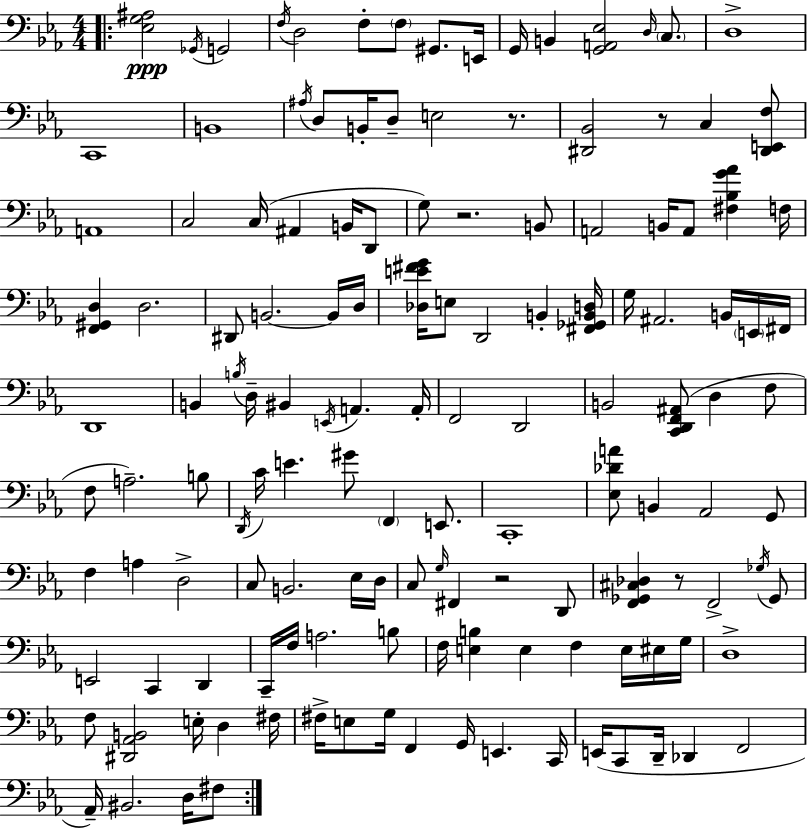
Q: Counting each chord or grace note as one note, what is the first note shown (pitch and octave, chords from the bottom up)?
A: [Eb3,G3,A#3]